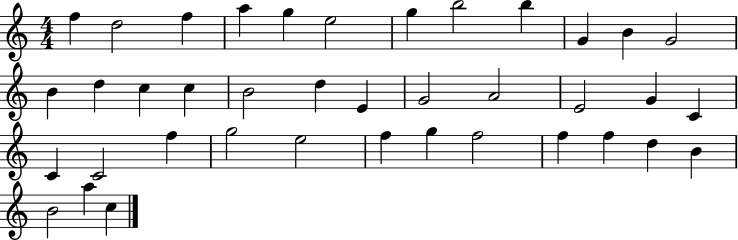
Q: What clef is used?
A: treble